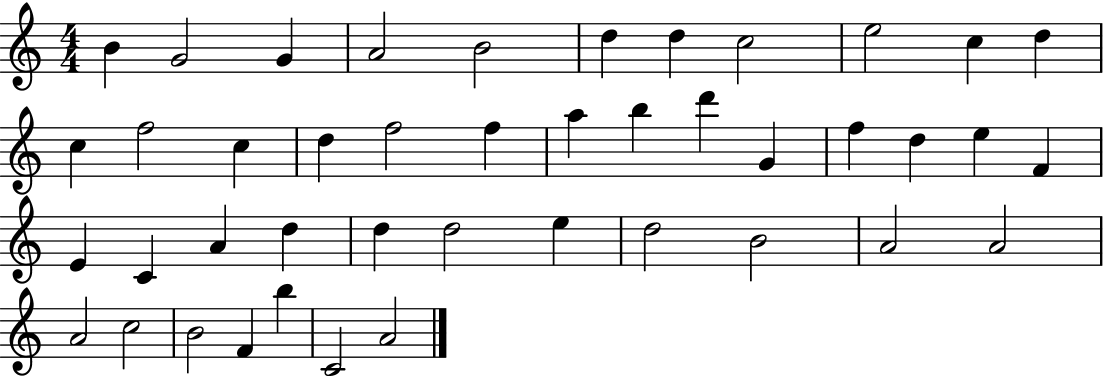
{
  \clef treble
  \numericTimeSignature
  \time 4/4
  \key c \major
  b'4 g'2 g'4 | a'2 b'2 | d''4 d''4 c''2 | e''2 c''4 d''4 | \break c''4 f''2 c''4 | d''4 f''2 f''4 | a''4 b''4 d'''4 g'4 | f''4 d''4 e''4 f'4 | \break e'4 c'4 a'4 d''4 | d''4 d''2 e''4 | d''2 b'2 | a'2 a'2 | \break a'2 c''2 | b'2 f'4 b''4 | c'2 a'2 | \bar "|."
}